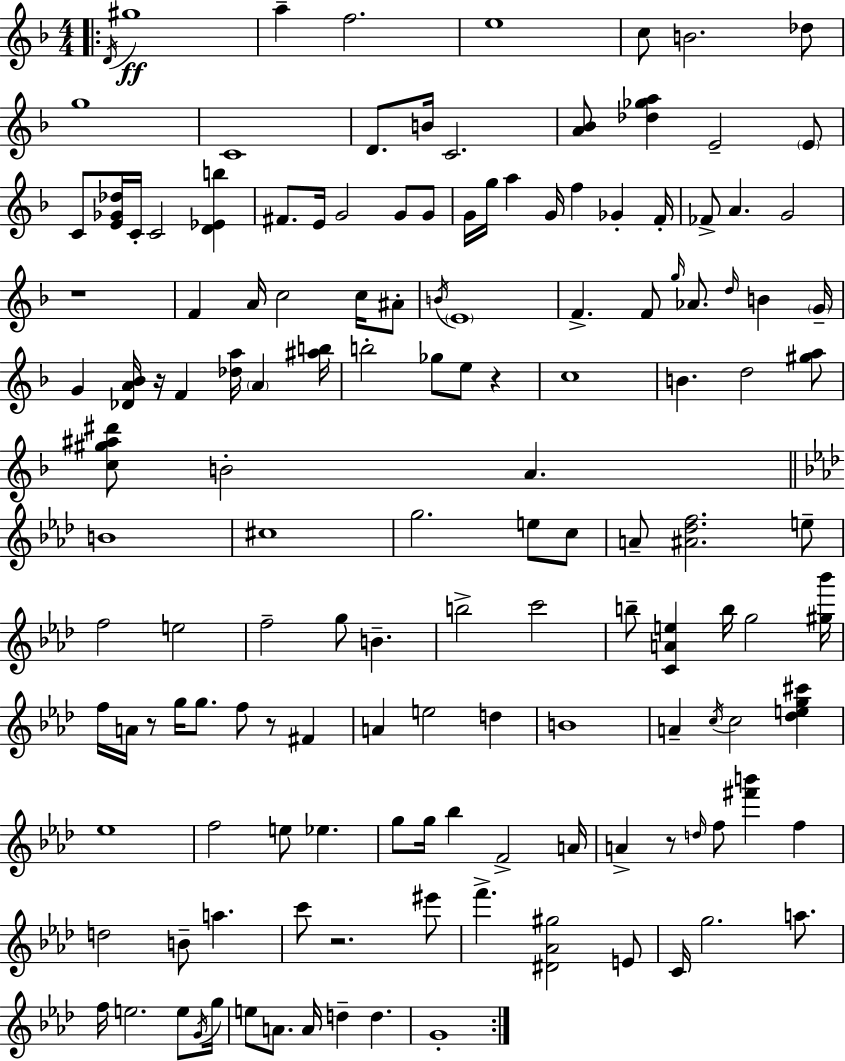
{
  \clef treble
  \numericTimeSignature
  \time 4/4
  \key f \major
  \repeat volta 2 { \bar ".|:" \acciaccatura { d'16 }\ff gis''1 | a''4-- f''2. | e''1 | c''8 b'2. des''8 | \break g''1 | c'1 | d'8. b'16 c'2. | <a' bes'>8 <des'' ges'' a''>4 e'2-- \parenthesize e'8 | \break c'8 <e' ges' des''>16 c'16-. c'2 <d' ees' b''>4 | fis'8. e'16 g'2 g'8 g'8 | g'16 g''16 a''4 g'16 f''4 ges'4-. f'16-. | fes'8-> a'4. g'2 | \break r1 | f'4 a'16 c''2 c''16 ais'8-. | \acciaccatura { b'16 } \parenthesize e'1 | f'4.-> f'8 \grace { g''16 } aes'8. \grace { d''16 } b'4 \parenthesize g'16-- | \break g'4 <des' a' bes'>16 r16 f'4 <des'' a''>16 \parenthesize a'4 <ais'' b''>16 | b''2-. ges''8 e''8 r4 | c''1 | b'4. d''2 <gis'' a''>8 | \break <c'' gis'' ais'' dis'''>8 b'2-. a'4. | \bar "||" \break \key aes \major b'1 | cis''1 | g''2. e''8 c''8 | a'8-- <ais' des'' f''>2. e''8-- | \break f''2 e''2 | f''2-- g''8 b'4.-- | b''2-> c'''2 | b''8-- <c' a' e''>4 b''16 g''2 <gis'' bes'''>16 | \break f''16 a'16 r8 g''16 g''8. f''8 r8 fis'4 | a'4 e''2 d''4 | b'1 | a'4-- \acciaccatura { c''16 } c''2 <des'' e'' g'' cis'''>4 | \break ees''1 | f''2 e''8 ees''4. | g''8 g''16 bes''4 f'2-> a'16 | a'4-> r8 \grace { d''16 } f''8 <fis''' b'''>4 f''4 | \break d''2 b'8-- a''4. | c'''8 r2. eis'''8 | f'''4.-> <dis' aes' gis''>2 e'8 | c'16 g''2. a''8. | \break f''16 e''2. e''8 \acciaccatura { g'16 } g''16 | e''8 a'8. a'16 d''4-- d''4. | g'1-. | }
}